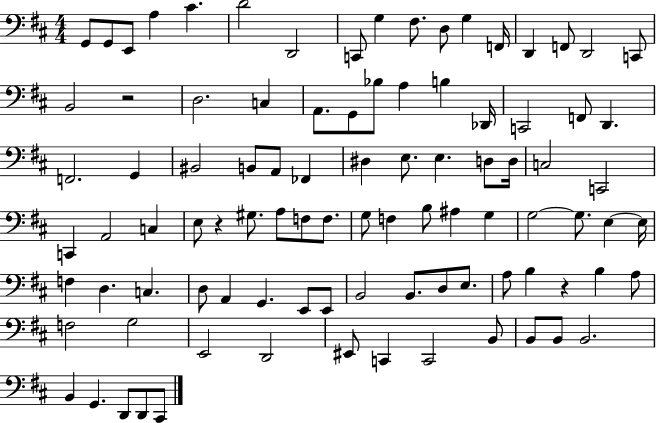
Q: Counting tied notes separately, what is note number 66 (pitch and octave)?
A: E2